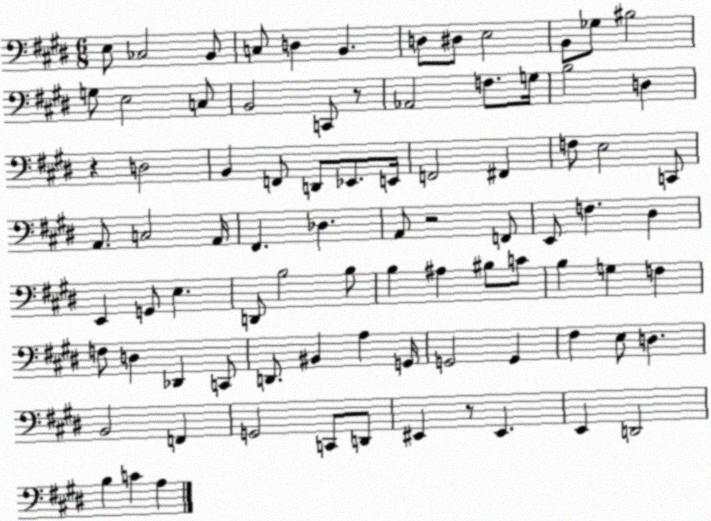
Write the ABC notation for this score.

X:1
T:
M:6/8
L:1/8
K:E clef=bass
E, _C,4 B,, | =C, =D,2 B,,3 | =D, ^D, E,4 | B,, _G, ^B,4 |
=G, E,4 =C, | B,,4 =C,, z | _A,,4 =F,3/2 =G,/2 | B,4 =D,2 |
z2 =D,4 | B,,2 =F,, =D,, _E,,3/2 =E,,/2 | =F,,4 ^F,,2 | =F, E,4 =C,, |
A,,3/2 =C,4 A,,/2 | F,,3 _D,3 | A,, z4 =F,, | E,, =F,3 D,2 |
E,,2 =G,, E,3 | =D,, B,4 B, | B,2 ^A,2 ^B, =C | B,2 =G,2 =F,2 |
=F, =D,2 _D,,2 =C,, | =D,,3/2 ^B,,2 A,2 =G,,/2 | =G,,4 =G,,2 | F,2 E, =D,3 |
B,,4 =F,,2 | =G,,4 =C,, =D,, | ^E,,2 z ^E,,3 | E,,2 =D,,4 |
B,2 =C2 A,2 |]